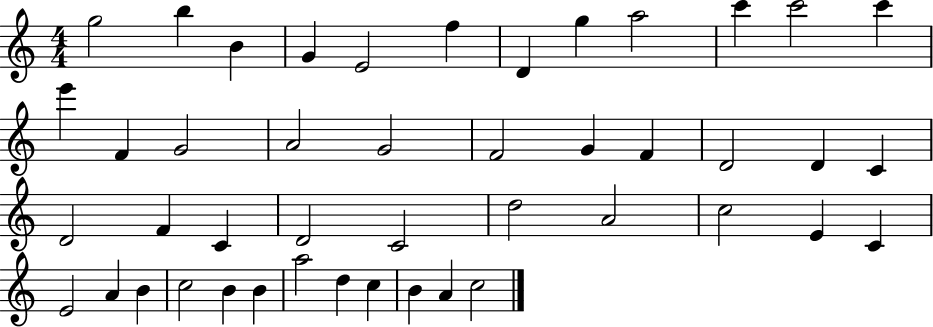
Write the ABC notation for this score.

X:1
T:
M:4/4
L:1/8
K:C
g4 b2 B2 | G2 E4 f2 | D2 g2 a4 | c'2 c'4 c'2 |
e'2 F2 G4 | A4 G4 | F4 G2 F2 | D4 D2 C2 |
D4 F2 C2 | D4 C4 | d4 A4 | c4 E2 C2 |
E4 A2 B2 | c4 B2 B2 | a4 d2 c2 | B2 A2 c4 |]